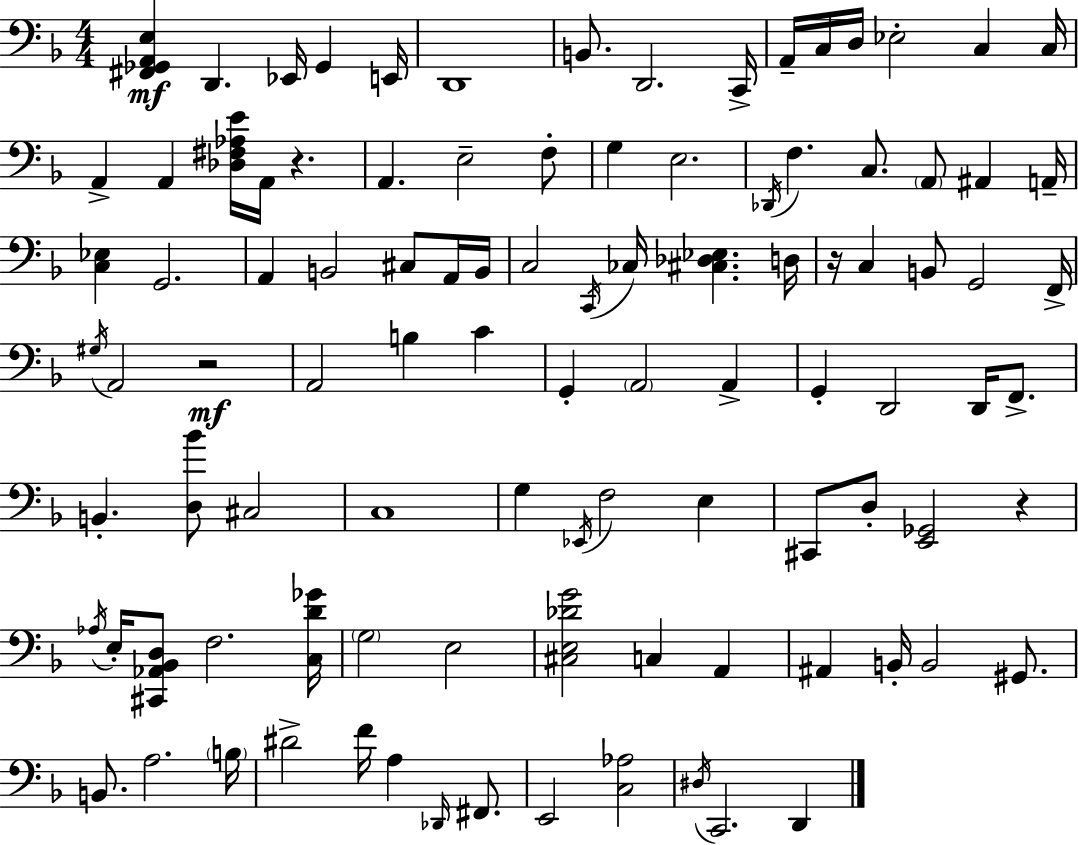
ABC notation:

X:1
T:
M:4/4
L:1/8
K:F clef=bass
!mf![^F,,_G,,A,,E,]2 D,,3 _E,,/2 _G,,2 =E,,/2 | D,,8 | =B,,3/2 D,,6 !accent!C,,/2 | !tenuto!A,,/2 C,/2 D,/2 ._E,4 C,2 C,/2 |
!accent!A,,2 A,,2 [_D,^F,_A,E]/2 =A,,/2 z3 | A,,3 !tenuto!E,4 .F, | G,2 E,6 | {/_D,,/2} F,3 C,3/2 A,, ^A,,2 !tenuto!=A,,/2 |
[C,_E,]2 G,,6 | A,,2 =B,,4 ^C, A,,/2 =B,,/2 | C,4 {/C,,/2} _C,/2 [^C,_D,_E,]3 =D,/2 | z/2 C,2 =B,, G,,4 !accent!F,,/2 |
{/^G,/2} A,,4 !mf!z4 | A,,4 =B,2 C2 | .G,,2 A,,4 !accent!A,,2 | .G,,2 D,,4 D,,/2 !accent!F,,3/2 |
.=B,,3 [D,_B] ^C,4 | C,8 | G,2 {/_E,,/2} F,4 =E,2 | ^C,, .D, [E,,_G,,]4 z2 |
{/_A,/2} .E,/2 [^C,,_A,,B,,D,] F,6 [=C,D_G]/2 | G,4 E,4 | [^C,E,_DG]4 =C,2 A,,2 | ^A,,2 .=B,,/2 =B,,4 ^G,,3/2 |
=B,,3/2 A,6 =B,/2 | !accent!^D4 F/2 A,2 {_D,,/2} ^F,,3/2 | E,,4 [C,_A,]4 | {/^D,/2} C,,6 =D,,2 |]